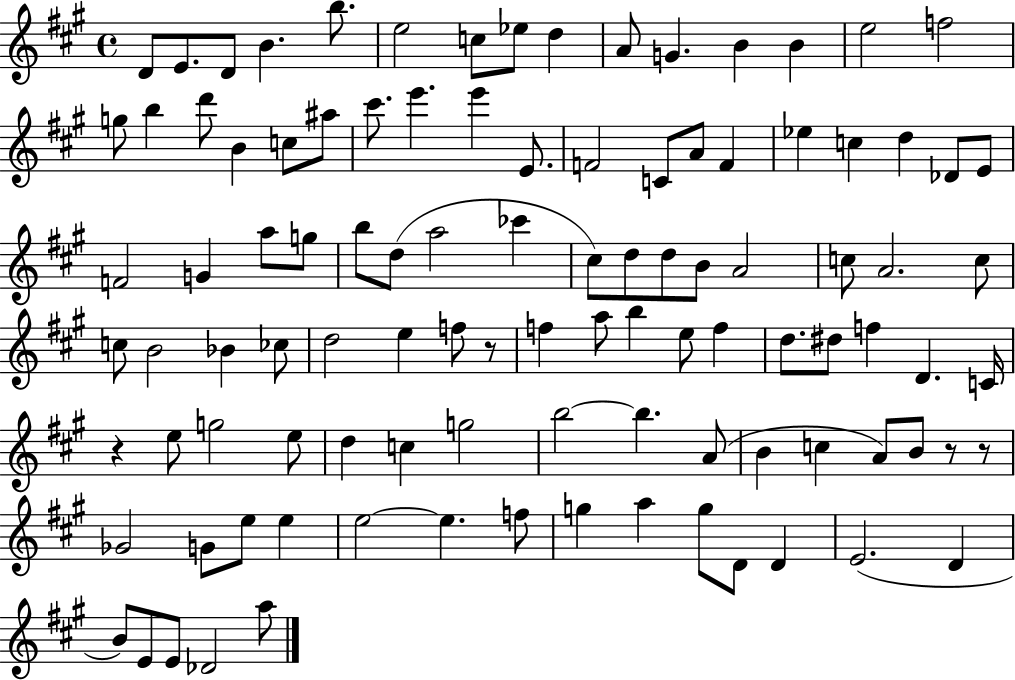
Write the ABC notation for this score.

X:1
T:
M:C
L:1/8
K:A
D E3/2 D B3 b3/2 | e4 =c _e d2 | A =G3 B2 B2 | e4 =f4 |
=g b2 d' B2 =c ^a | c'3/2 e'3 e'2 E3/2 | =F4 =C A =F2 | _e2 =c2 d2 _D =E |
=F4 =G2 a =g | b (d a4 _c'2 | c) d d B A4 | =c A6 =c |
=c B4 _B2 _c | d4 e2 =f z | =f2 a b2 e =f2 | d3/2 ^d =f2 =D3 =C/2 |
z2 e =g4 e | d2 =c2 =g4 | b4- b3 (A | B2 =c2 A) B z z |
_G4 =G e e2 | e4- e3 =f | =g2 a2 =g D D2 | (E6 D2 |
B) E E _D4 a |]